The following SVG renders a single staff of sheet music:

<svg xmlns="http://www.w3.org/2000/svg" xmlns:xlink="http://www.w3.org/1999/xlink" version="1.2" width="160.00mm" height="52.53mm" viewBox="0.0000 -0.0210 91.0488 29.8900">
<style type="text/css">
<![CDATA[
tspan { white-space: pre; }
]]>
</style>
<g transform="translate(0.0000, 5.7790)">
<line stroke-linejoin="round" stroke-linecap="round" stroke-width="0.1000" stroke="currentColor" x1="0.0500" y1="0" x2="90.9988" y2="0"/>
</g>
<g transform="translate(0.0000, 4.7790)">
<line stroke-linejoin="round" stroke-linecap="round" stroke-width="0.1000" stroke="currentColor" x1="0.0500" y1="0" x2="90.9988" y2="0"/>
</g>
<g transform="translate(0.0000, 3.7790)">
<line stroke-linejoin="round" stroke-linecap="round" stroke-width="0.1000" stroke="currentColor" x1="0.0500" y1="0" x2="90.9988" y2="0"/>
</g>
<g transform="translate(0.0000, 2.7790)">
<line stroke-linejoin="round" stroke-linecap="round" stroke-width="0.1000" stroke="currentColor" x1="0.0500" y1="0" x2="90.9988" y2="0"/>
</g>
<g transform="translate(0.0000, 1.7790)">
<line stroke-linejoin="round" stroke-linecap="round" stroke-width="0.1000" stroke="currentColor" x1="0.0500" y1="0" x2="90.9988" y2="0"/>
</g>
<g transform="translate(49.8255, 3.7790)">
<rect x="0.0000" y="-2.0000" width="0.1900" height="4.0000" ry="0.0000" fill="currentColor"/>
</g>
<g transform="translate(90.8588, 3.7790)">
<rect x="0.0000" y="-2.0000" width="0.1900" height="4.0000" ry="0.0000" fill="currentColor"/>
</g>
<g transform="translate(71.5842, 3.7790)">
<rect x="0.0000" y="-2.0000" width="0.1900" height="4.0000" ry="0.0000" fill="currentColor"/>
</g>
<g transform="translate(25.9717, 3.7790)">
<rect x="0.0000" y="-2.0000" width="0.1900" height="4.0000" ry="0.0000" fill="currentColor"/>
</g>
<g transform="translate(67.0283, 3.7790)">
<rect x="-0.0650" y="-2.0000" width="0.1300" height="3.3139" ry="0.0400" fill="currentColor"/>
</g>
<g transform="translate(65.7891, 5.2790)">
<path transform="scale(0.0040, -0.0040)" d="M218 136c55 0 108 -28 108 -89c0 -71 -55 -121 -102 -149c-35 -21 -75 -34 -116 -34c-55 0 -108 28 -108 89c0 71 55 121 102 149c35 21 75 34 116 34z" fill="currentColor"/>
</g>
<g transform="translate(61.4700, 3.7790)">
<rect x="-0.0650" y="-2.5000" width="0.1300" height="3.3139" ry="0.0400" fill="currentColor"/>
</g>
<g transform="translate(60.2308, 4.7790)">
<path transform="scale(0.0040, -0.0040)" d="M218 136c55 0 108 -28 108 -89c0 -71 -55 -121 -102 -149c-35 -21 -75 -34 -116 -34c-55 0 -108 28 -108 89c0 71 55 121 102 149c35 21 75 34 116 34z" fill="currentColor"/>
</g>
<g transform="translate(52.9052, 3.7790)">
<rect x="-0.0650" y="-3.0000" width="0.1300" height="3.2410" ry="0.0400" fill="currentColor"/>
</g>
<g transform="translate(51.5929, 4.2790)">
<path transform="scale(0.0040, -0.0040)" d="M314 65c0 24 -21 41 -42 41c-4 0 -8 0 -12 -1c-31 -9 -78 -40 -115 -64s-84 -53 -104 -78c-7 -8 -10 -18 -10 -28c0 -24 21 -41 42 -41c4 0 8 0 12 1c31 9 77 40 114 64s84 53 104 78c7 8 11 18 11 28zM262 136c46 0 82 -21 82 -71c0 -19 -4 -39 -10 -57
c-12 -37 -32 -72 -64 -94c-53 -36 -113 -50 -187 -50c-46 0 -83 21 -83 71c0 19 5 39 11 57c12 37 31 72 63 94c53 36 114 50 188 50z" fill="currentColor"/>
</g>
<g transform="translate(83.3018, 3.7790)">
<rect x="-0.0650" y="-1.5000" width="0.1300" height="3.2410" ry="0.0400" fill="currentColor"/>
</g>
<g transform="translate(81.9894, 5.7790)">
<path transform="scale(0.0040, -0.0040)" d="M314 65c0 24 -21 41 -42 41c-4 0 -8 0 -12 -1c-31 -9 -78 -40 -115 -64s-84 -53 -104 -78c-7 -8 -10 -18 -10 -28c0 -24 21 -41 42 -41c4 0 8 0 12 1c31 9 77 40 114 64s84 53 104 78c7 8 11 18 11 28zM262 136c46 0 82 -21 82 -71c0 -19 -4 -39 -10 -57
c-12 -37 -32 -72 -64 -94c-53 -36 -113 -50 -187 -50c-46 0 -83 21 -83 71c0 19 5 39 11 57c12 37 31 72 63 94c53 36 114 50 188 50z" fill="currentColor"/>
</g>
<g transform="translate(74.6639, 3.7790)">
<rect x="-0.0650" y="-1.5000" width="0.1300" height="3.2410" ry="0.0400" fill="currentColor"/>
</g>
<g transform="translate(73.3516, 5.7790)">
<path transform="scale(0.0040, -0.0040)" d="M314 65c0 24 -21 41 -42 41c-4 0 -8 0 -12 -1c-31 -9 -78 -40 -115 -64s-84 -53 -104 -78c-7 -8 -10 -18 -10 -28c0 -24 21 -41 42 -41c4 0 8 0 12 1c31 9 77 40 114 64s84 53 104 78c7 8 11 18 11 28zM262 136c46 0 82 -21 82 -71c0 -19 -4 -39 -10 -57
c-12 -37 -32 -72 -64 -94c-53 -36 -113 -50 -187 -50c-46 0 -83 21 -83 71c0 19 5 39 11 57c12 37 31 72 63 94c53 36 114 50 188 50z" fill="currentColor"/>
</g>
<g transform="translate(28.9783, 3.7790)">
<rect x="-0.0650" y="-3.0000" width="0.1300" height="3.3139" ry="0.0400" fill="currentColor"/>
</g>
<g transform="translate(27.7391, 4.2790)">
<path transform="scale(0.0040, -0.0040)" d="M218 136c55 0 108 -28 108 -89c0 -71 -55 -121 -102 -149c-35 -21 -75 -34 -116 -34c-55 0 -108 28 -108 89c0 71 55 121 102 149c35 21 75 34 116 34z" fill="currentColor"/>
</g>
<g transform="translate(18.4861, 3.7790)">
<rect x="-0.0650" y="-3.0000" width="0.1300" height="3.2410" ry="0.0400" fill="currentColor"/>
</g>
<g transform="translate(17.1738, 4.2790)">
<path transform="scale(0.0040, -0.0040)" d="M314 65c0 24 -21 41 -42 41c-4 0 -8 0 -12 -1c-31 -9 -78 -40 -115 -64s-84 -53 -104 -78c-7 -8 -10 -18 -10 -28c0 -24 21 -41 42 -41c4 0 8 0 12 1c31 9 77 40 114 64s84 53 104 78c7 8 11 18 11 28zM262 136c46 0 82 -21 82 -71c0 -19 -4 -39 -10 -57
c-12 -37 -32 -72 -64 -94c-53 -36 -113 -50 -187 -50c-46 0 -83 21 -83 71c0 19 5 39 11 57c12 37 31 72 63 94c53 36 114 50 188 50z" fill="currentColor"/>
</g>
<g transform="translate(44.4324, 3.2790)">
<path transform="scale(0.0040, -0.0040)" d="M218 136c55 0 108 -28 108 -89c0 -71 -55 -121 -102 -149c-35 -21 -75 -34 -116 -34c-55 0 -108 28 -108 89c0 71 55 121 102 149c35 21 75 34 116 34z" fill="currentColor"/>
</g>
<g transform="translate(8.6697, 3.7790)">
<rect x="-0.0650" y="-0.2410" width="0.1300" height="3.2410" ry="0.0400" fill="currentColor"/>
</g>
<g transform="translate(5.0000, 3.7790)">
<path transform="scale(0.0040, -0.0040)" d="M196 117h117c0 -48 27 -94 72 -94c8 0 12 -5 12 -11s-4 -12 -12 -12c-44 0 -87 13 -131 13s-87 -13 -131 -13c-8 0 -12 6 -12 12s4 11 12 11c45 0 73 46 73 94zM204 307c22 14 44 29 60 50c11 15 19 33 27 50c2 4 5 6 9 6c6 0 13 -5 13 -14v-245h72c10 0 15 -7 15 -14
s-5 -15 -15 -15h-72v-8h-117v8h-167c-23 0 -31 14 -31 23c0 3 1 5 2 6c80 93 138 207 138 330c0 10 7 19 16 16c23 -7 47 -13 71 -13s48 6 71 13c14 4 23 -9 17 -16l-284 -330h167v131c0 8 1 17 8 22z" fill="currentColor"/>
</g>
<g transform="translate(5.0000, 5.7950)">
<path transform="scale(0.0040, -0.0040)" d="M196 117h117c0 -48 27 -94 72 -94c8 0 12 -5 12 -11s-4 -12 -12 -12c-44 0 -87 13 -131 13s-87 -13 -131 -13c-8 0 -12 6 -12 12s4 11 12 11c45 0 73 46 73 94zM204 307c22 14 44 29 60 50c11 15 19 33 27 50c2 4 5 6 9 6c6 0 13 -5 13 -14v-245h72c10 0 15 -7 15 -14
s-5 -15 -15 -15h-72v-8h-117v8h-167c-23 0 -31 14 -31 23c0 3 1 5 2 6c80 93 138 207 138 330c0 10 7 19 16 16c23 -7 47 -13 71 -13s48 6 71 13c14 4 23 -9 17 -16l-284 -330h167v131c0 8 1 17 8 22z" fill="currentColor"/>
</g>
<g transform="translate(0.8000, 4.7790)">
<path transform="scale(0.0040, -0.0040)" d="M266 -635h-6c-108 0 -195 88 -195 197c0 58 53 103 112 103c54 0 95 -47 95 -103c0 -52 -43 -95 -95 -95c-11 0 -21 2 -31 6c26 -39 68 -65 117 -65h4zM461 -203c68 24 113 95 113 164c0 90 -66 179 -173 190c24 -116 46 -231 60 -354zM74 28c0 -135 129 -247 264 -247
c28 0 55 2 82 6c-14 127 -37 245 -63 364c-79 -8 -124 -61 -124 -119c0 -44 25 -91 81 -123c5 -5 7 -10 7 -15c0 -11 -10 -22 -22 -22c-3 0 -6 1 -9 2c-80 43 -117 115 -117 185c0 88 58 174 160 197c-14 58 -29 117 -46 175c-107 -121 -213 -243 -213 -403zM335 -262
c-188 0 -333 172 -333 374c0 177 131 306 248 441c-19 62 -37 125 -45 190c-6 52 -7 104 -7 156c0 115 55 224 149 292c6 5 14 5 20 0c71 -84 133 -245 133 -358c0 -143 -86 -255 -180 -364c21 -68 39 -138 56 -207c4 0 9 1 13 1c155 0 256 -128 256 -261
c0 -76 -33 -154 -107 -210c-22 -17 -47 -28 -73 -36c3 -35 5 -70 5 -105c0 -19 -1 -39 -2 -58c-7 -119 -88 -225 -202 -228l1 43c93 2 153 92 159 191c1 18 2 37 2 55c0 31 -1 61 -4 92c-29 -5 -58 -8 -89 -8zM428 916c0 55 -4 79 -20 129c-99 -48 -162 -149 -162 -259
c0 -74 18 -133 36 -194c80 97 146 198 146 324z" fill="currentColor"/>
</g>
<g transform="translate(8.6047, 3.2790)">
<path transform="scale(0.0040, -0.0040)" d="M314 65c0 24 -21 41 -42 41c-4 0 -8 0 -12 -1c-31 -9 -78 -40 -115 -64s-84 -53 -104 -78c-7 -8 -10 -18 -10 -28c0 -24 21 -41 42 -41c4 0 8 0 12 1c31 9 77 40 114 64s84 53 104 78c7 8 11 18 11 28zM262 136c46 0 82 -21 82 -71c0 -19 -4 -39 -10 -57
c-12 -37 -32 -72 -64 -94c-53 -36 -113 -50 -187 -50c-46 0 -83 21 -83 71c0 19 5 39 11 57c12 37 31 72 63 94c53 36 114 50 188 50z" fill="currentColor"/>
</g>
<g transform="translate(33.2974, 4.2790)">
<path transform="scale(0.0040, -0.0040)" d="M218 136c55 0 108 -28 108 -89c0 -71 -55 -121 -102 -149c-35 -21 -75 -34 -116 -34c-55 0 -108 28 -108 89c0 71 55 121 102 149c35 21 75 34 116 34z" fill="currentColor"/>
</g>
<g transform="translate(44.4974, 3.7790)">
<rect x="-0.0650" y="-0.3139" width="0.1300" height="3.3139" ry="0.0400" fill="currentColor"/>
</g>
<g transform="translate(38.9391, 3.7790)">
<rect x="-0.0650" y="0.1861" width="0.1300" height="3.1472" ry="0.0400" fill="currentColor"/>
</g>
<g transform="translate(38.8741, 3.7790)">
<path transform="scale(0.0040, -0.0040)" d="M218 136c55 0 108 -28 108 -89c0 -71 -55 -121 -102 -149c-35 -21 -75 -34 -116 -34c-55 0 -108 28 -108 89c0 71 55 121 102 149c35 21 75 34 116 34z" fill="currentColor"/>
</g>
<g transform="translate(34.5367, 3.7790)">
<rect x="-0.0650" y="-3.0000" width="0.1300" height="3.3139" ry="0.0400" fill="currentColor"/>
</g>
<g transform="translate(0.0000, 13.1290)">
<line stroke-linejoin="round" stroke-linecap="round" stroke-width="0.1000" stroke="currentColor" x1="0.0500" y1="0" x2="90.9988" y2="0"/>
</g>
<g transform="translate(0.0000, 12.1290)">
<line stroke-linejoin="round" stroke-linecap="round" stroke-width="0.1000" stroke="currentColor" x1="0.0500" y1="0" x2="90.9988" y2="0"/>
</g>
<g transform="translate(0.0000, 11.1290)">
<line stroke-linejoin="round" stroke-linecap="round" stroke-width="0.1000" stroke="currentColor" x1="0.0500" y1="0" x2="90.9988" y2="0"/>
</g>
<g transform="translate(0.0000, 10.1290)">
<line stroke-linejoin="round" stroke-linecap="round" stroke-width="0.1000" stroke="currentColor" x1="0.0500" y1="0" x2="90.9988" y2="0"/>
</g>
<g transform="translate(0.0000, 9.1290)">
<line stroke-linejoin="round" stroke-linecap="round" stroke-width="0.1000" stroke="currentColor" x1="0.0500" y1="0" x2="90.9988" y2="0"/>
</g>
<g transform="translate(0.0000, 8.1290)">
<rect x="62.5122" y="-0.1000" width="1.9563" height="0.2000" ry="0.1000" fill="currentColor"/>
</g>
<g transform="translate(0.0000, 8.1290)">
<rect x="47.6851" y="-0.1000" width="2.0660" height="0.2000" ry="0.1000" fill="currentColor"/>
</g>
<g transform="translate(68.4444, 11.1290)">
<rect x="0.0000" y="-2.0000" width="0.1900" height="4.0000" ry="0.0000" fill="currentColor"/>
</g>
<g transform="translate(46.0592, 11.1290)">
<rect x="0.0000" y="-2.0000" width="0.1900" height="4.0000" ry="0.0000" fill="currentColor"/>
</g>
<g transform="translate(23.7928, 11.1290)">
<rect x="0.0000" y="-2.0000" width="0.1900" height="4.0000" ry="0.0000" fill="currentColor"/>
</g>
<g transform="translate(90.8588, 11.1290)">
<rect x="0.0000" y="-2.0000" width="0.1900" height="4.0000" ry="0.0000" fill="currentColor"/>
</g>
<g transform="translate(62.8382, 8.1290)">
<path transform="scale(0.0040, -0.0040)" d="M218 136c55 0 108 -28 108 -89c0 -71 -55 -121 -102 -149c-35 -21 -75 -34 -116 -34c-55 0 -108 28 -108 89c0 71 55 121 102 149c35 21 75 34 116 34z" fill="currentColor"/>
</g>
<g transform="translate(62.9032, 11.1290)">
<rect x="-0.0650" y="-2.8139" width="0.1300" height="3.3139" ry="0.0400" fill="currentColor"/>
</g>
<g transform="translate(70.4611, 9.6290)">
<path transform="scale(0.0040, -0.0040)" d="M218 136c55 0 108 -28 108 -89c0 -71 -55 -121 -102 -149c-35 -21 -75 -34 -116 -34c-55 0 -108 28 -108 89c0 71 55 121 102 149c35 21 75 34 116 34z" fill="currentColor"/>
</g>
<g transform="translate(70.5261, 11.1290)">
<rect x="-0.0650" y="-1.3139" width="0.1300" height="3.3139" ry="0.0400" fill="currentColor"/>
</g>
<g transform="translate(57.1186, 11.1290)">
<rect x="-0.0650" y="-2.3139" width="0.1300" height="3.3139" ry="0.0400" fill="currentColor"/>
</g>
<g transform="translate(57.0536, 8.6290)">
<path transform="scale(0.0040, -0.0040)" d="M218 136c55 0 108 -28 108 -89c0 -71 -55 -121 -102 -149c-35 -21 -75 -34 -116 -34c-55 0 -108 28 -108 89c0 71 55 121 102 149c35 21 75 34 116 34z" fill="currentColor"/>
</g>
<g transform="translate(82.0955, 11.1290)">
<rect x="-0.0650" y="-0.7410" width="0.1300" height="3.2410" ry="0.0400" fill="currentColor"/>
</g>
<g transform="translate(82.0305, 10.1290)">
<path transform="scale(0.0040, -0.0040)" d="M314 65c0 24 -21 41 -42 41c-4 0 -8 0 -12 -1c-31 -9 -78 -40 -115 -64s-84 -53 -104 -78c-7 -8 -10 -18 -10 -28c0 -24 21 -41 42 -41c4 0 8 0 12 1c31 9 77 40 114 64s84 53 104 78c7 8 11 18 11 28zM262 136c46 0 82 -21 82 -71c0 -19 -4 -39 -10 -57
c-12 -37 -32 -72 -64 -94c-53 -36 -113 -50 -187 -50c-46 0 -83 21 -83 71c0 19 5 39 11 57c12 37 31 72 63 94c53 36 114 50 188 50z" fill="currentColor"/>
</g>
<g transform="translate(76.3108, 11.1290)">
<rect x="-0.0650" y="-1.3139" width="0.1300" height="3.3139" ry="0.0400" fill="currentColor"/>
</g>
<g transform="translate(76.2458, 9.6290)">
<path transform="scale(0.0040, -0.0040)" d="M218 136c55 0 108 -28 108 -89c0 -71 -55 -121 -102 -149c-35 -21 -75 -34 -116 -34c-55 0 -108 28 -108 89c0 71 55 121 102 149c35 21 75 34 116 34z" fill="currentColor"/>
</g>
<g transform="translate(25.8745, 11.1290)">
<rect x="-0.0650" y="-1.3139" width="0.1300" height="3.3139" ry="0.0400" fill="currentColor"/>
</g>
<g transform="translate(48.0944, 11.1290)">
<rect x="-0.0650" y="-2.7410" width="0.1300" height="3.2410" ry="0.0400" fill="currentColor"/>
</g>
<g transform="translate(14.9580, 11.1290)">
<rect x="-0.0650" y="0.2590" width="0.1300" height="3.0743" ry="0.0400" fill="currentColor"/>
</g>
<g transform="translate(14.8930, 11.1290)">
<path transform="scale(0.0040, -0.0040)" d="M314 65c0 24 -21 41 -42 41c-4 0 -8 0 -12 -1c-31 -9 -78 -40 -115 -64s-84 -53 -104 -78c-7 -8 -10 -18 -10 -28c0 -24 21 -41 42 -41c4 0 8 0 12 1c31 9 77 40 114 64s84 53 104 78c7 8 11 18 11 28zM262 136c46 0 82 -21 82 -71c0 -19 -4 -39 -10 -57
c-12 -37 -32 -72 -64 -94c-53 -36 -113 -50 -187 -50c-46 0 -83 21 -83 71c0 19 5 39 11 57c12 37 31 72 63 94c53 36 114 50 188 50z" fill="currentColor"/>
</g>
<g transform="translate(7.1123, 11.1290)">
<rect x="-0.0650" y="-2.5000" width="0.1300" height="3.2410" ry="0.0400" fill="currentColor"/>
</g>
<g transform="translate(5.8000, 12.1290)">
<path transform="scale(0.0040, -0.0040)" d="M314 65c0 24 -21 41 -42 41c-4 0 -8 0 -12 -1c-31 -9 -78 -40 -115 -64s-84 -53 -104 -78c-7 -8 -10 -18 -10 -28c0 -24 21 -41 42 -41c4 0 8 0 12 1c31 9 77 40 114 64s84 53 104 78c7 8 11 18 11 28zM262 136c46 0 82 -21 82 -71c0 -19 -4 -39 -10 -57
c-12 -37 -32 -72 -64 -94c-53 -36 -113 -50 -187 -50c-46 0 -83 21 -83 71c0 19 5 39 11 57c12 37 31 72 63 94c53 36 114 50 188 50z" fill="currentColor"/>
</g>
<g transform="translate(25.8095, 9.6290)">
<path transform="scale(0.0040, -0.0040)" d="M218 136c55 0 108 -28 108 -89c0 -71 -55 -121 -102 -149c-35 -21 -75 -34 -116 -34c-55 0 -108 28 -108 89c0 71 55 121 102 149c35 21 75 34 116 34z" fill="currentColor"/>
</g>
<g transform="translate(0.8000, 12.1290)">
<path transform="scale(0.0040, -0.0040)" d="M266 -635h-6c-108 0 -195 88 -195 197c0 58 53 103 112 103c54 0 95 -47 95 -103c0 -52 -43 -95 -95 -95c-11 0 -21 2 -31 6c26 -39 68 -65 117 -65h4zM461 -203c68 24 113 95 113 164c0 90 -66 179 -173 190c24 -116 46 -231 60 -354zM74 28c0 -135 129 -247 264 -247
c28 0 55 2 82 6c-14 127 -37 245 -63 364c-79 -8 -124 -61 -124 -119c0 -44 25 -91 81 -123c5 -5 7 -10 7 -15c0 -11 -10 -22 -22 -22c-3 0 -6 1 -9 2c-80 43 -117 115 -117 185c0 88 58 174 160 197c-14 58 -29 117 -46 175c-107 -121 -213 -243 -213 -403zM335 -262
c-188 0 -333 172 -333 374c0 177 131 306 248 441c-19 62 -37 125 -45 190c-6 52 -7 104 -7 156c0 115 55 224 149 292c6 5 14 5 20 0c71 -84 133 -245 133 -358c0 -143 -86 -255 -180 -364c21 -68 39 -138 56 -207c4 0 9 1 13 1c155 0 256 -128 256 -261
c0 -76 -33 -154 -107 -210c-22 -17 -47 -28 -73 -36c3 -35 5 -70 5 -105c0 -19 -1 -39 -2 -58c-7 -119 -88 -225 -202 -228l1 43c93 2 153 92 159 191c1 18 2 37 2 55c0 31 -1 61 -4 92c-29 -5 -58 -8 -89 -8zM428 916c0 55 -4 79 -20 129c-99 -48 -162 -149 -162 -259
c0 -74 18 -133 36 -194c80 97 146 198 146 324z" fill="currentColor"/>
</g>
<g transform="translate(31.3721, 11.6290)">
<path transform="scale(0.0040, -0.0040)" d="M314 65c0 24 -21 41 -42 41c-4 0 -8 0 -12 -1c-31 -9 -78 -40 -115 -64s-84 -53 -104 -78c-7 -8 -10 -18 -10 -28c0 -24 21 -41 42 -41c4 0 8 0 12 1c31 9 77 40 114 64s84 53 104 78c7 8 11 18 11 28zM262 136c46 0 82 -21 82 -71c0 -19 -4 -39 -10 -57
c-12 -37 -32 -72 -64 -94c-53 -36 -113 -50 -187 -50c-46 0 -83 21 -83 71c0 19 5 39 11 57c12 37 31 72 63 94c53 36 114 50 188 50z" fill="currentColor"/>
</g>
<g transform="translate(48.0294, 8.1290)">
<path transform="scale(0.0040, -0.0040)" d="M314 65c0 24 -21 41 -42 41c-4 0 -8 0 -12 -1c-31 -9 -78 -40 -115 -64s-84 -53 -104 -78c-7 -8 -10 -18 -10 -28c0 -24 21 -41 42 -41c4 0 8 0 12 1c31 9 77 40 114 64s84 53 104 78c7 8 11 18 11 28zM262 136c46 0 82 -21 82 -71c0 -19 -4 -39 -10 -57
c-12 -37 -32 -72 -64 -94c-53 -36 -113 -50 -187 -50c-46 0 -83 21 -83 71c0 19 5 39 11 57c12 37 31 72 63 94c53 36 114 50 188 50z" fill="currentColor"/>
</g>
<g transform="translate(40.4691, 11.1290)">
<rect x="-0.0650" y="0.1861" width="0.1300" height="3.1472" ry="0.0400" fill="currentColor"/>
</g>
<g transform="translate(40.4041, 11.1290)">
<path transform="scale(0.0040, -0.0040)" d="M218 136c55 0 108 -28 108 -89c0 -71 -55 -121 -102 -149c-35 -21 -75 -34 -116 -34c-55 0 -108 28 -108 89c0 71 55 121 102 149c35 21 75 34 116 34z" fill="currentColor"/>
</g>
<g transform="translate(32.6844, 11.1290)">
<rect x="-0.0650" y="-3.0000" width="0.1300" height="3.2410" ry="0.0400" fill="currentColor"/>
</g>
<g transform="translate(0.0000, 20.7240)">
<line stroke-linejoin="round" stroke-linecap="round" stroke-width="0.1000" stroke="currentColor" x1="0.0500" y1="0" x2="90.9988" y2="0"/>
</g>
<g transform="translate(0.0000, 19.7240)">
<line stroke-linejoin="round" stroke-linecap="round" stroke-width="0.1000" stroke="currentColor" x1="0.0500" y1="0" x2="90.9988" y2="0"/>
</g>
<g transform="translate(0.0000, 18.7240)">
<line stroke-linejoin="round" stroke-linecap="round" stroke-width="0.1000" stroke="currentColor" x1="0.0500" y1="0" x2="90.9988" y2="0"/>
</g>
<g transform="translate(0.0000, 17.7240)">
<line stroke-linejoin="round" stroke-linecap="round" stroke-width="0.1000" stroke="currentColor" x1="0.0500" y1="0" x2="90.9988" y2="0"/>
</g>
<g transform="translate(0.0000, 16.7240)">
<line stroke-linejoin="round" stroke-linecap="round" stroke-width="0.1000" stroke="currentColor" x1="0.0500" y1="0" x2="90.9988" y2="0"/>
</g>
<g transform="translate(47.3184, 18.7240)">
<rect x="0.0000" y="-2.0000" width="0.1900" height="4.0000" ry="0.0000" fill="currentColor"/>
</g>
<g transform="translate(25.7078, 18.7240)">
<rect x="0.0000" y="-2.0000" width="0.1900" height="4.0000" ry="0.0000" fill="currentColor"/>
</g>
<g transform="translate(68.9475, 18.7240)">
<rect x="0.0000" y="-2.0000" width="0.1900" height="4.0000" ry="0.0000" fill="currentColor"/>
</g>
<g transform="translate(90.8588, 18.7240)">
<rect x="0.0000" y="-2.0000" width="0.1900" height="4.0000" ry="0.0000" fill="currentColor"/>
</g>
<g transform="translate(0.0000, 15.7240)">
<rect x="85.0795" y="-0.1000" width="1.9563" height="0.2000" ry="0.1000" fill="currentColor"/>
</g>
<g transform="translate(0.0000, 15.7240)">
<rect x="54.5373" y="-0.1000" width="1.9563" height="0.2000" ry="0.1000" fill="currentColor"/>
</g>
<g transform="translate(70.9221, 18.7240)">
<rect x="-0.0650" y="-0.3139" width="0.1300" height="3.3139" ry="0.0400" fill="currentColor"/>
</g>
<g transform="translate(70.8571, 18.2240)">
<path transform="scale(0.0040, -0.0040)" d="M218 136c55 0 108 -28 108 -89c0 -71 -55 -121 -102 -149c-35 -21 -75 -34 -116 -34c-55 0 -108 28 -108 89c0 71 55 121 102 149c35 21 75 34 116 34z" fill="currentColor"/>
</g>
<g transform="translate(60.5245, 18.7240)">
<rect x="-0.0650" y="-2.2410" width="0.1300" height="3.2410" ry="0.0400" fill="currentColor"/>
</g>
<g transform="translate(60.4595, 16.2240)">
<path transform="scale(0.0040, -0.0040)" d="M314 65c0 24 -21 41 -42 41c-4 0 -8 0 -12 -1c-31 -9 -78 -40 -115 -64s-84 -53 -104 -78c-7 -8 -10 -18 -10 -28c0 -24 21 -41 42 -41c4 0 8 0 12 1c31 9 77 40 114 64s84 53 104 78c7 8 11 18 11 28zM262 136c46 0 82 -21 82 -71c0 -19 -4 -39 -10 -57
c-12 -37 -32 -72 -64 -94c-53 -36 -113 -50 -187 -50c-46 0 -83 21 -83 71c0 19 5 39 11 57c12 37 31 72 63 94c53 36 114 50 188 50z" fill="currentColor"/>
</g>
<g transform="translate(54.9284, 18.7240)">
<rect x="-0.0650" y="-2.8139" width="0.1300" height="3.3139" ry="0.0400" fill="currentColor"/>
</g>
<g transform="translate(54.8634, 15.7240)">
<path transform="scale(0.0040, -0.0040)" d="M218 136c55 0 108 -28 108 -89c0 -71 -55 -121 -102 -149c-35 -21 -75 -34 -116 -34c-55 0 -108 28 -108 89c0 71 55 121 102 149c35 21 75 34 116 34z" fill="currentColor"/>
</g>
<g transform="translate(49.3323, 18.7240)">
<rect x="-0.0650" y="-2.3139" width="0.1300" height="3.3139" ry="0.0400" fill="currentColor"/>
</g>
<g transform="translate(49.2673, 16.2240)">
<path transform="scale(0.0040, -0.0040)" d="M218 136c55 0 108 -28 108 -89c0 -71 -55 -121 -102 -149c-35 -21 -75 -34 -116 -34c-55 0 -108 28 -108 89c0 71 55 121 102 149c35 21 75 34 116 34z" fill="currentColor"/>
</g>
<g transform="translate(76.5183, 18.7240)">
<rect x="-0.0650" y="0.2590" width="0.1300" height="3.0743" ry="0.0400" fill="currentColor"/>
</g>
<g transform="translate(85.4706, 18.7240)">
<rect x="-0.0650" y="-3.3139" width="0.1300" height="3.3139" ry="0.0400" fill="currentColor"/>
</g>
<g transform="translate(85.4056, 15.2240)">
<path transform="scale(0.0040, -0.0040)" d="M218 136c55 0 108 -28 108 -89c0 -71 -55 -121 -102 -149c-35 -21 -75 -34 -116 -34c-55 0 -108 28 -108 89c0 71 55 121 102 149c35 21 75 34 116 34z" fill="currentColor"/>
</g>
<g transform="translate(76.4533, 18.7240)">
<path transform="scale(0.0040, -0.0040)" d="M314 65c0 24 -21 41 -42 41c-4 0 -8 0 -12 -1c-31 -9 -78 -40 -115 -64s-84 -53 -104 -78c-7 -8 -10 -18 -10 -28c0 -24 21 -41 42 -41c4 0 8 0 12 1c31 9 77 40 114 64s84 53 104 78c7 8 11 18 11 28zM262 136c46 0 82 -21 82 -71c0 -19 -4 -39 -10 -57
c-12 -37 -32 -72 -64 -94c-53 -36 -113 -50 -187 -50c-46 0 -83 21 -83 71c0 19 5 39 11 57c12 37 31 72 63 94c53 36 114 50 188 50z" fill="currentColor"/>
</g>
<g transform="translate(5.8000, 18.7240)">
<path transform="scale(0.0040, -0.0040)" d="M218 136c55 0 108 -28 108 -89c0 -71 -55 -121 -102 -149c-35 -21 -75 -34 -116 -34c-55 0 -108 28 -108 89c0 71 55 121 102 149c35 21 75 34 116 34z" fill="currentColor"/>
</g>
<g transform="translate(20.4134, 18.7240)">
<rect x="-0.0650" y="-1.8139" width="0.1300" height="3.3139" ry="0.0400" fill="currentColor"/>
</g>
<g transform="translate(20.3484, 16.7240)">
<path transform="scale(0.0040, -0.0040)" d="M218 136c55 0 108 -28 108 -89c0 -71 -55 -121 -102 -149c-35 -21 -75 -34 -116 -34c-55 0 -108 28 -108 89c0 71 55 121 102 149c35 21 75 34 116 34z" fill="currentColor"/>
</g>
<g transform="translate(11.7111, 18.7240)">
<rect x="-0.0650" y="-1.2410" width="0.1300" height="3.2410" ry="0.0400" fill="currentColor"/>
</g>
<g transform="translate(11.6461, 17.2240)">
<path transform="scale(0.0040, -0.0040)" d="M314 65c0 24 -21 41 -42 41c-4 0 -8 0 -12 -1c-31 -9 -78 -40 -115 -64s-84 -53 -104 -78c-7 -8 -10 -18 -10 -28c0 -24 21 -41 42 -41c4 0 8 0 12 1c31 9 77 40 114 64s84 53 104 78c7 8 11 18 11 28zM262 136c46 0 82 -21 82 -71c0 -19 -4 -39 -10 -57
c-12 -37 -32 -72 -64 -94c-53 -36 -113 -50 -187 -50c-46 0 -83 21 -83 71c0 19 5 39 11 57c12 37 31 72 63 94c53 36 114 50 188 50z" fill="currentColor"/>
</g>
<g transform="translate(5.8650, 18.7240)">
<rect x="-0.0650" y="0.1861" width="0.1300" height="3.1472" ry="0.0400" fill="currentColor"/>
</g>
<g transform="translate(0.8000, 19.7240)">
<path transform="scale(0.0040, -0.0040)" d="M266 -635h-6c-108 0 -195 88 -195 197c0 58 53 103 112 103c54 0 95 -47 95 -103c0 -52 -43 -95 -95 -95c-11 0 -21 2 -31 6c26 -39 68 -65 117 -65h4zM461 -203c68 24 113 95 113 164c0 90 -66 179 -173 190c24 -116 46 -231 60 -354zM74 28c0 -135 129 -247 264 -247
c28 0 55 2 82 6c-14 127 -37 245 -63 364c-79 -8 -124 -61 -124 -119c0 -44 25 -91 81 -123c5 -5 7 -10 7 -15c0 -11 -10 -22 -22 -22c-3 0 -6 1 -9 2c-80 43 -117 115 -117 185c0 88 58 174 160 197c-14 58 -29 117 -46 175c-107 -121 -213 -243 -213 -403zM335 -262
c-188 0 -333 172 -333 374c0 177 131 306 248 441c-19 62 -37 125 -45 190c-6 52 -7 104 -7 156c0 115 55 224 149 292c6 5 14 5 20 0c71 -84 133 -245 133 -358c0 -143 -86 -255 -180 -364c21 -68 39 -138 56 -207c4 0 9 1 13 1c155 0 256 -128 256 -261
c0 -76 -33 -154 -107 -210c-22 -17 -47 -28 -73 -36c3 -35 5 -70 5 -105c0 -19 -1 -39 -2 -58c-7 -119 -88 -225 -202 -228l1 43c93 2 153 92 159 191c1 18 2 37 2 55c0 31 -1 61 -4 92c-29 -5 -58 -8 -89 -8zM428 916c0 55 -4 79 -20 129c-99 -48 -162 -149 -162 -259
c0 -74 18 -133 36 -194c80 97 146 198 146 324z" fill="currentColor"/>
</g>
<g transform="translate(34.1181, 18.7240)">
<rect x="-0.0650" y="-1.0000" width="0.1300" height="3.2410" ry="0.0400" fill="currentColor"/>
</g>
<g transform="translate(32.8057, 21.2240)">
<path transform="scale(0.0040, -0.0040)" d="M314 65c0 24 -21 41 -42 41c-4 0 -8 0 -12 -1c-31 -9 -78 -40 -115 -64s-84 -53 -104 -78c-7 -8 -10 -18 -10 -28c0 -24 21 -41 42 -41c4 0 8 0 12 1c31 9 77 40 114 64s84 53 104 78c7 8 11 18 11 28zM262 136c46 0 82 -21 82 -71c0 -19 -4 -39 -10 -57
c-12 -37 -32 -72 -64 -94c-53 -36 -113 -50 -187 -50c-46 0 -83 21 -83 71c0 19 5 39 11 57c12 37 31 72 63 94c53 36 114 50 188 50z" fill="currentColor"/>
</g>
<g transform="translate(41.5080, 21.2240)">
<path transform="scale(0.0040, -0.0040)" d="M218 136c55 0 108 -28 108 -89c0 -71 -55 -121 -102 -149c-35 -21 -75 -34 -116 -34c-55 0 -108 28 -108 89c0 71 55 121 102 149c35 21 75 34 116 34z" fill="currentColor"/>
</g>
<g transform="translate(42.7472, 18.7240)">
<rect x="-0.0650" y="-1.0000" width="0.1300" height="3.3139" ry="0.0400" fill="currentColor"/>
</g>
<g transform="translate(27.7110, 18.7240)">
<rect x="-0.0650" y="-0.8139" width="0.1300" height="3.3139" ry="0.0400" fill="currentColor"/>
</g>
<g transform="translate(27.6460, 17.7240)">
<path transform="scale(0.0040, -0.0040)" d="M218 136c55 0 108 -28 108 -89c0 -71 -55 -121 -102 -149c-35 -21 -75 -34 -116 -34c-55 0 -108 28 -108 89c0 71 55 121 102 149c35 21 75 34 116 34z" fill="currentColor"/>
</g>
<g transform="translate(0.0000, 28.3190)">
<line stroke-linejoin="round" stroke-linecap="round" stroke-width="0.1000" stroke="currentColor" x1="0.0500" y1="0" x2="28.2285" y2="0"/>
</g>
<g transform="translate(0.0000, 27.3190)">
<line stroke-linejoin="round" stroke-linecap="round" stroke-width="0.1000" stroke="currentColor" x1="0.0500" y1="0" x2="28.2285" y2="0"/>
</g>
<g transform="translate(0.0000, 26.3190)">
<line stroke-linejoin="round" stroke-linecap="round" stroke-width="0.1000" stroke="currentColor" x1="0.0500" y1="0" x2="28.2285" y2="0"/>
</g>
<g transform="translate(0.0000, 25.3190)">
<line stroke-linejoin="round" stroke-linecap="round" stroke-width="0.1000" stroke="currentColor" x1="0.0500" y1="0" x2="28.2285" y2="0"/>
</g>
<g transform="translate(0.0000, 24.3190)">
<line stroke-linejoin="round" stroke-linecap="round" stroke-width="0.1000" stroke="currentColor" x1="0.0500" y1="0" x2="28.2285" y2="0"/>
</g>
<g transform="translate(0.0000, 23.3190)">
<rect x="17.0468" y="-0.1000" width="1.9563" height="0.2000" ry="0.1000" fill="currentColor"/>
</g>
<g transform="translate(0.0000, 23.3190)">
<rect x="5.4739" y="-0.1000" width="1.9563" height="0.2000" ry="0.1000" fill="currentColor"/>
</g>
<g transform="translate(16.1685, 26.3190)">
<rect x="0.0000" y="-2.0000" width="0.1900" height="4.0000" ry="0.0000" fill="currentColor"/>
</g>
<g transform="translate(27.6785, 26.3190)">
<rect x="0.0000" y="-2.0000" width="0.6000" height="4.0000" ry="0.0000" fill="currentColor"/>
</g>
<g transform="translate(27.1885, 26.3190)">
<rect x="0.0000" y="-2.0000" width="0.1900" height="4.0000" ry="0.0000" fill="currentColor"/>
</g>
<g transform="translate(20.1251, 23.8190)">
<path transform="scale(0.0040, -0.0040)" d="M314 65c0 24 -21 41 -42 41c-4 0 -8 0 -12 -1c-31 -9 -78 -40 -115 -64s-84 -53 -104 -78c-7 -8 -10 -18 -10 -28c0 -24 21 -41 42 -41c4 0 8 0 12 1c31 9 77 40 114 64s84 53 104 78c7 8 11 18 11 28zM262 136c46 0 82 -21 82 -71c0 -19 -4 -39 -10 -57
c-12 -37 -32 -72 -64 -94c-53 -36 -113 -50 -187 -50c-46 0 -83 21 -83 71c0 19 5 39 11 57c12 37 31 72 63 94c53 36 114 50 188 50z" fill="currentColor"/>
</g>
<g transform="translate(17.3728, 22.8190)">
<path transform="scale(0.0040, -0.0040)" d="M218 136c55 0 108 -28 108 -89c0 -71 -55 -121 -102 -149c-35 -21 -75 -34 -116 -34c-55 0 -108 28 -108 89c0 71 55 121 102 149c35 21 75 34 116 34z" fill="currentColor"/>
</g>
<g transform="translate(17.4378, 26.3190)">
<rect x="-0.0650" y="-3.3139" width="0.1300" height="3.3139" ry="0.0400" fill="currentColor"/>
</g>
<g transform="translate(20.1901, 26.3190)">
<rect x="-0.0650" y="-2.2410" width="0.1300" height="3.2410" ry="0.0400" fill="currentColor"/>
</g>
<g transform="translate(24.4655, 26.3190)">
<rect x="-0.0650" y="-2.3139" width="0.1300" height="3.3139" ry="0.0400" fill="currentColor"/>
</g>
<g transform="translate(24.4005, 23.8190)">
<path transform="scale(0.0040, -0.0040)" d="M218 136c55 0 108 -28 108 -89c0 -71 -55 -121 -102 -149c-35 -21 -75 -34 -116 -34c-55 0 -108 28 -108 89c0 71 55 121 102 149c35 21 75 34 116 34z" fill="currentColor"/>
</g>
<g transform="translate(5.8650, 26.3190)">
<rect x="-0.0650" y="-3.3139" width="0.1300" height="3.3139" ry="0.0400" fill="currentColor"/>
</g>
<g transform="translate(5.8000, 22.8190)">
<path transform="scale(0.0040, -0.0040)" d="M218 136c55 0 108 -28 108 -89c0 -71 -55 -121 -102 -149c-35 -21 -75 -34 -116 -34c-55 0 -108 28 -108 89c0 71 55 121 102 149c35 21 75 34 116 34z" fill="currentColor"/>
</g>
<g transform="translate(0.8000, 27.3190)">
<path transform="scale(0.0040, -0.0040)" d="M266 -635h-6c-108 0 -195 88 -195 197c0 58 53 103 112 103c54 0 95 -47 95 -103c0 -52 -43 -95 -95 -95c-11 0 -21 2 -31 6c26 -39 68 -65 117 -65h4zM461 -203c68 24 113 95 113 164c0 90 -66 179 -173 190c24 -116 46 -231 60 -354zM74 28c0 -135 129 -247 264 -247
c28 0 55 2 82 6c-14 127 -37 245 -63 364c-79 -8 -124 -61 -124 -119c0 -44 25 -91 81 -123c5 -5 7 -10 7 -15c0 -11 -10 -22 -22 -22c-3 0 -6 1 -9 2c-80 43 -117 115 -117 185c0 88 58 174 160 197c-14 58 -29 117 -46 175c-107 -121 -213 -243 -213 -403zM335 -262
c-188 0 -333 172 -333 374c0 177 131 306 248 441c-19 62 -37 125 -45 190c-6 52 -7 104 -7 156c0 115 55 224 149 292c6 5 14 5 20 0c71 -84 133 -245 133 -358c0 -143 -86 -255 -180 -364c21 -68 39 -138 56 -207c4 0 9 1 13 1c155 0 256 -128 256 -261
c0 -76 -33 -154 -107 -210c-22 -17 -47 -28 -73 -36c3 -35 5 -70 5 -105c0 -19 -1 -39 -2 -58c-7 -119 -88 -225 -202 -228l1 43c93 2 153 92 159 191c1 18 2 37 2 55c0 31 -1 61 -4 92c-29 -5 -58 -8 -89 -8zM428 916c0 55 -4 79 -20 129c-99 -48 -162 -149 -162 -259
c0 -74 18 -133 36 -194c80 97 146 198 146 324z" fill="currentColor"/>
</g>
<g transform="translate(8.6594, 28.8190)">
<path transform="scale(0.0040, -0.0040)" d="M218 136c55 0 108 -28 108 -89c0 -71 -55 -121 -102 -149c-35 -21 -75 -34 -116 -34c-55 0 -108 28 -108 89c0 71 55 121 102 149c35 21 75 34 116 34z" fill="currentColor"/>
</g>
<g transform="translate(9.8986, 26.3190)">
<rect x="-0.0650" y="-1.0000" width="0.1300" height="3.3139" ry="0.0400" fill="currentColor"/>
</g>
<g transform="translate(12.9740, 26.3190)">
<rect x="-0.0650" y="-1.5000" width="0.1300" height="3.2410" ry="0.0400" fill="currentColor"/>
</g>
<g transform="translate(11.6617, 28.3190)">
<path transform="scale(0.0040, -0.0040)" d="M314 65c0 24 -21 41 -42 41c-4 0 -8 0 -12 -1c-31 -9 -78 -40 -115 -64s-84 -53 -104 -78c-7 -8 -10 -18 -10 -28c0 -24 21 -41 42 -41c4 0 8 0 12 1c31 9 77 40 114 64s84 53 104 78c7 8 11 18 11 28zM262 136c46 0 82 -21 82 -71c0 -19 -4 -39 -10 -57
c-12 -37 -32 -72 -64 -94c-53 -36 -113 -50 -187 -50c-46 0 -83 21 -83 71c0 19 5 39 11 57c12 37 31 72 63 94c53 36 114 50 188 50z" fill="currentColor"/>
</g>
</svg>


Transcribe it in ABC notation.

X:1
T:
M:4/4
L:1/8
K:C
c4 A4 | A2 A2 B2 c2 | A4 G2 F2 | E4 E4 |
G4 B4 | e2 A4 B2 | a4 g2 a2 | e2 e2 d4 |
B2 e4 f2 | d2 D4 D2 | g2 a2 g4 | c2 B4 b2 |
b2 D2 E4 | b2 g4 g2 |]